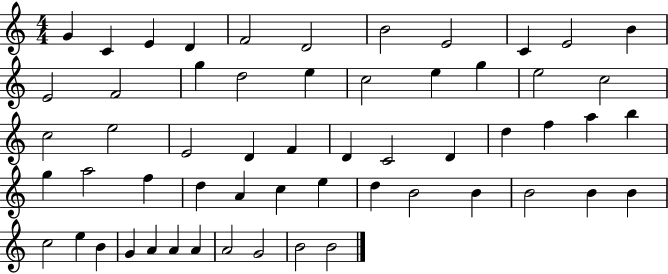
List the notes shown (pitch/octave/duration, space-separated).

G4/q C4/q E4/q D4/q F4/h D4/h B4/h E4/h C4/q E4/h B4/q E4/h F4/h G5/q D5/h E5/q C5/h E5/q G5/q E5/h C5/h C5/h E5/h E4/h D4/q F4/q D4/q C4/h D4/q D5/q F5/q A5/q B5/q G5/q A5/h F5/q D5/q A4/q C5/q E5/q D5/q B4/h B4/q B4/h B4/q B4/q C5/h E5/q B4/q G4/q A4/q A4/q A4/q A4/h G4/h B4/h B4/h